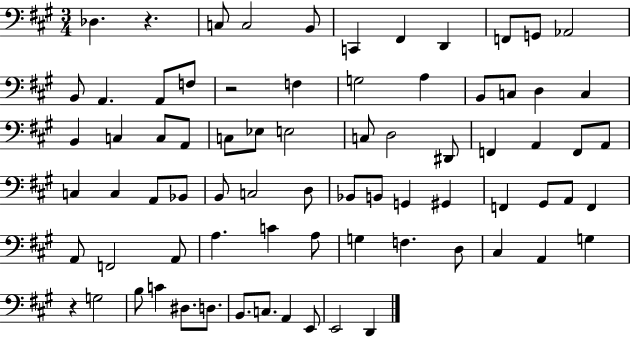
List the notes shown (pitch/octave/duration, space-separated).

Db3/q. R/q. C3/e C3/h B2/e C2/q F#2/q D2/q F2/e G2/e Ab2/h B2/e A2/q. A2/e F3/e R/h F3/q G3/h A3/q B2/e C3/e D3/q C3/q B2/q C3/q C3/e A2/e C3/e Eb3/e E3/h C3/e D3/h D#2/e F2/q A2/q F2/e A2/e C3/q C3/q A2/e Bb2/e B2/e C3/h D3/e Bb2/e B2/e G2/q G#2/q F2/q G#2/e A2/e F2/q A2/e F2/h A2/e A3/q. C4/q A3/e G3/q F3/q. D3/e C#3/q A2/q G3/q R/q G3/h B3/e C4/q D#3/e. D3/e. B2/e. C3/e. A2/q E2/e E2/h D2/q